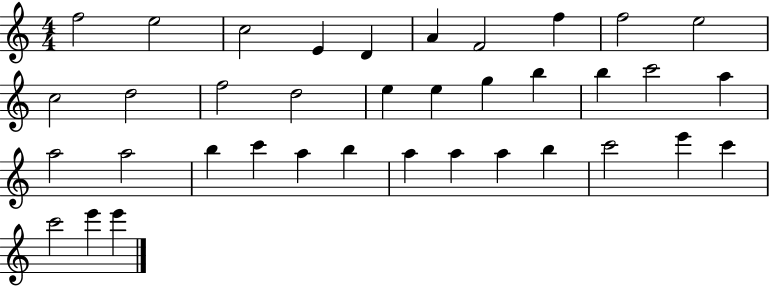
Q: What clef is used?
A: treble